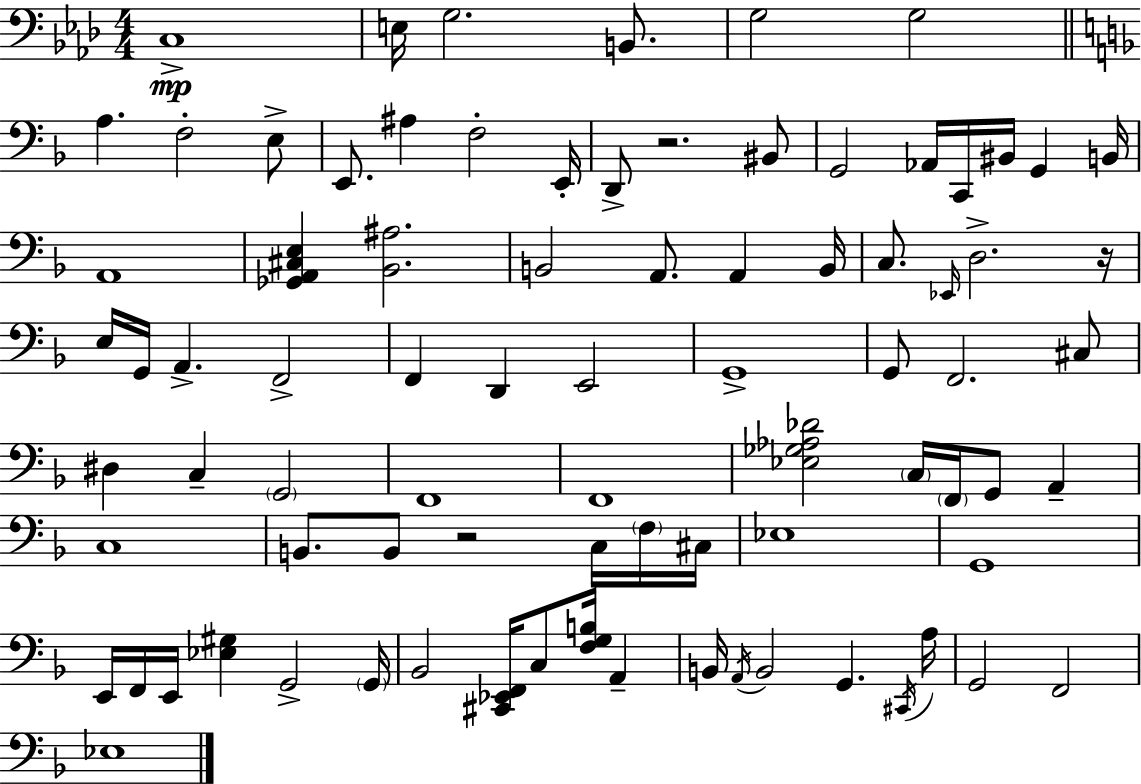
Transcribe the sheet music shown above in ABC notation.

X:1
T:
M:4/4
L:1/8
K:Fm clef=bass
!mp!!accent!C,8 | =E,/2 G,6 =B,,3/2 | G,4 G,4 ||
K:Dm clef=bass
A,3 .F,4 !accent!E, | E,,3/2 ^A,2 .F,4 .E,,/2 | !accent!D,, z6 ^B,, | G,,4 _A,,/2 C,,/2 ^B,,/2 G,,2 =B,,/2 |
A,,8 | [_G,,A,,^C,E,]2 [B,,^A,]6 | =B,,4 A,,3/2 A,,2 =B,,/2 | C,3/2 {_E,,/2} !accent!D,6 z/2 |
E,/2 G,,/2 !accent!A,,3 !accent!F,,4 | F,,2 D,,2 E,,4 | !accent!G,,8 | G,, F,,6 ^C, |
^D,2 !tenuto!C,2 G,,4 | F,,8 | F,,8 | [_E,_G,_A,_D]4 C,/2 F,,/2 =G,, !tenuto!=A,,2 |
C,8 | =B,,3/2 =B,, z4 C,/2 F,/2 ^C,/2 | _E,8 | G,,8 |
E,,/2 F,,/2 E,,/2 [_E,^G,]2 !accent!=G,,4 =G,,/2 | B,,4 [^C,,_E,,F,,]/2 =C, [F,G,=B,]/2 !tenuto!A,,2 | =B,,/2 {/A,,/2} =B,,4 G,,3 {/^C,,/2} A,/2 | G,,4 F,,4 |
_E,8 |]